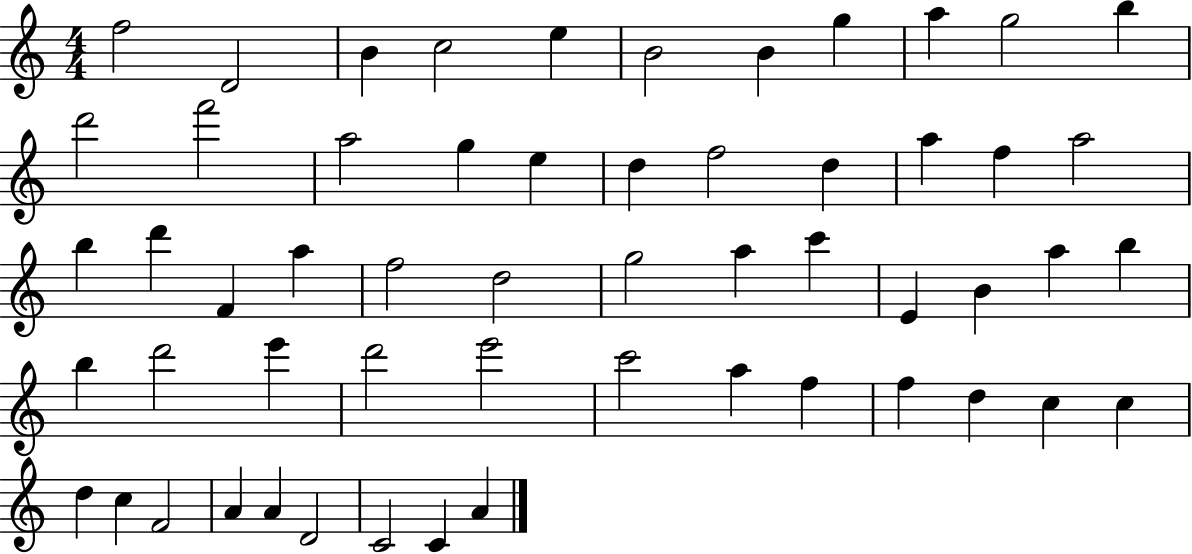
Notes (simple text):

F5/h D4/h B4/q C5/h E5/q B4/h B4/q G5/q A5/q G5/h B5/q D6/h F6/h A5/h G5/q E5/q D5/q F5/h D5/q A5/q F5/q A5/h B5/q D6/q F4/q A5/q F5/h D5/h G5/h A5/q C6/q E4/q B4/q A5/q B5/q B5/q D6/h E6/q D6/h E6/h C6/h A5/q F5/q F5/q D5/q C5/q C5/q D5/q C5/q F4/h A4/q A4/q D4/h C4/h C4/q A4/q